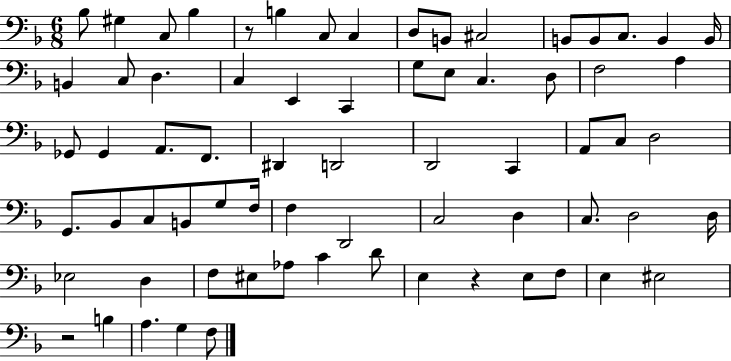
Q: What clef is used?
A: bass